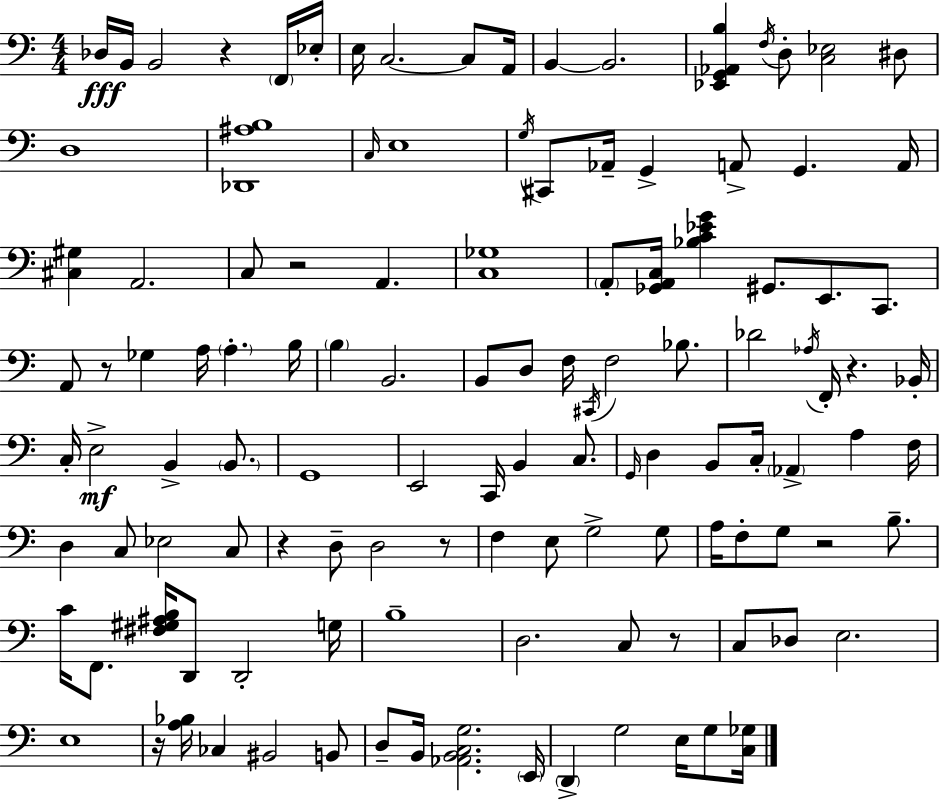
X:1
T:
M:4/4
L:1/8
K:C clef=bass
!fff!_D,/2 B,,/2 B,,4 z2 F,,/2 ._E,/2 | E,/2 C,6- C, A,,/2 | B,,2- B,,6 | [_E,,G,,_A,,B,]2 {/F,/2} .D, [C,_E,]4 ^D, |
D,8 | [_D,,^A,B,]8 | {C,/2} E,8 | {/G,/2} ^C,, !tenuto!_A,,/2 !accent!G,,2 !accent!=A,, G,,3 =A,,/2 |
[^C,^G,]2 A,,6 | C, z4 A,,3 | [C,_G,]8 | .A,, [_G,,A,,C,]/2 [_B,C_E=G]2 ^G,,3/2 =E,,3/2 C,,3/2 |
A,, z _G,2 A,/2 .A,3 B,/2 | B,2 B,,6 | B,, D, F,/2 {/^C,,/2} F,4 _B,3/2 | _D4 {/_A,/2} .F,,/2 z3 ._B,,/2 |
.C,/2 !mf!!accent!E,4 !accent!B,,2 B,,3/2 | G,,8 | E,,4 C,,/2 B,,2 C,3/2 | {G,,/2} D,2 B,, .C,/2 !accent!_A,,2 =A,2 F,/2 |
D,2 C, _E,4 C, | z2 !tenuto!D, D,4 z | F,2 E, !accent!G,4 G, | A,/2 .F, G, z4 !tenuto!B,3/2 |
C/2 F,,3/2 [^F,^G,^A,B,]/2 D,, .D,,4 =G,/2 | !tenuto!B,8 | D,6 C, z | C, _D, E,6 |
E,8 | z/2 [A,_B,]/2 _C,2 ^B,,4 =B,, | !tenuto!D, B,,/2 [_A,,B,,C,G,]6 E,,/2 | !accent!D,,2 G,4 E,/2 G, [C,_G,]/2 |]